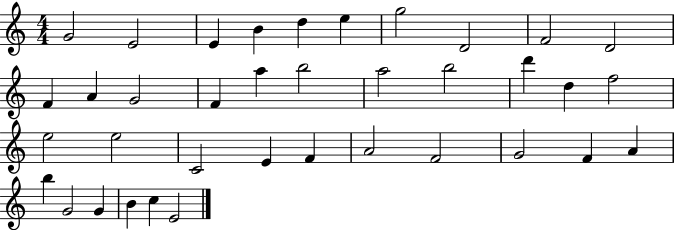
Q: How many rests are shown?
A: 0